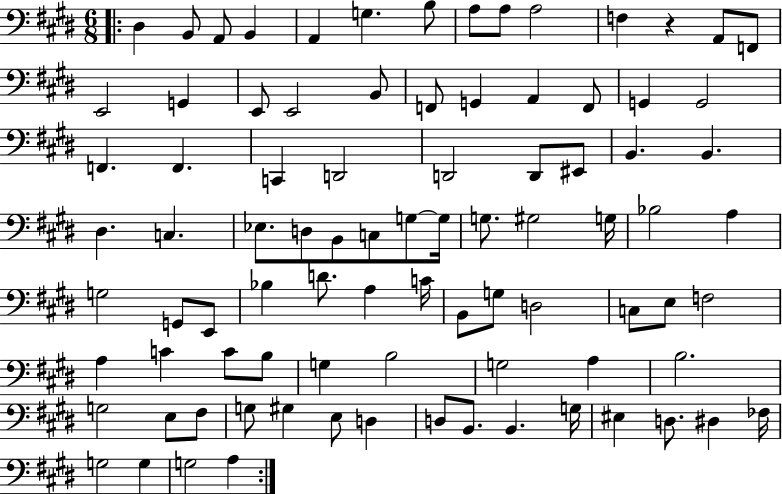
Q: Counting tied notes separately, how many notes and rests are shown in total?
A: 88